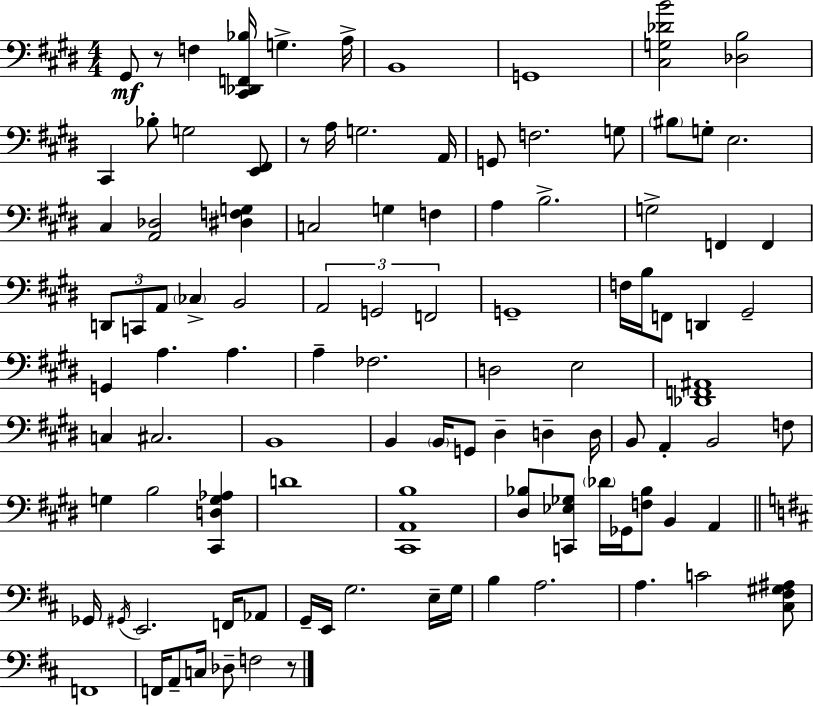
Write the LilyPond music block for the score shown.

{
  \clef bass
  \numericTimeSignature
  \time 4/4
  \key e \major
  gis,8\mf r8 f4 <cis, des, f, bes>16 g4.-> a16-> | b,1 | g,1 | <cis g des' b'>2 <des b>2 | \break cis,4 bes8-. g2 <e, fis,>8 | r8 a16 g2. a,16 | g,8 f2. g8 | \parenthesize bis8 g8-. e2. | \break cis4 <a, des>2 <dis f g>4 | c2 g4 f4 | a4 b2.-> | g2-> f,4 f,4 | \break \tuplet 3/2 { d,8 c,8 a,8 } \parenthesize ces4-> b,2 | \tuplet 3/2 { a,2 g,2 f,2 } | g,1-- | f16 b16 f,8 d,4 gis,2-- | \break g,4 a4. a4. | a4-- fes2. | d2 e2 | <des, f, ais,>1 | \break c4 cis2. | b,1 | b,4 \parenthesize b,16 g,8 dis4-- d4-- d16 | b,8 a,4-. b,2 f8 | \break g4 b2 <cis, d g aes>4 | d'1 | <cis, a, b>1 | <dis bes>8 <c, ees ges>8 \parenthesize des'16 ges,16 <f bes>8 b,4 a,4 | \break \bar "||" \break \key b \minor ges,16 \acciaccatura { gis,16 } e,2. f,16 aes,8 | g,16-- e,16 g2. e16-- g16 | b4 a2. | a4. c'2 <cis fis gis ais>8 | \break f,1 | f,16 a,8-- c16 des8-- f2 r8 | \bar "|."
}